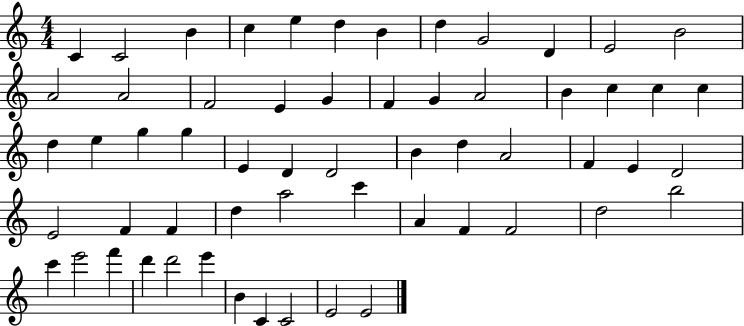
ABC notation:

X:1
T:
M:4/4
L:1/8
K:C
C2 C4 B2 | c2 e2 d2 B2 | d2 G4 D2 | E4 B4 |
A4 A4 | F4 E2 G2 | F2 G2 A4 | B2 c2 c2 c2 |
d2 e2 g2 g2 | E2 D2 D4 | B2 d2 A4 | F2 E2 D4 |
E4 F2 F2 | d2 a4 c'2 | A2 F2 F4 | d4 b4 |
c'2 e'4 f'2 | d'2 d'4 e'2 | B2 C2 C4 | E4 E4 |]